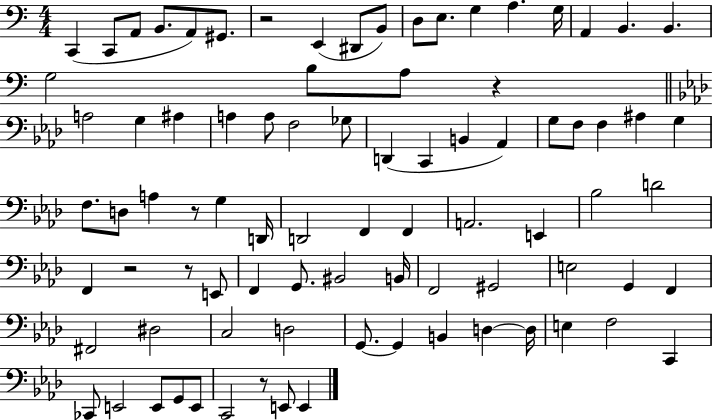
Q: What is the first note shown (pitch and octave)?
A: C2